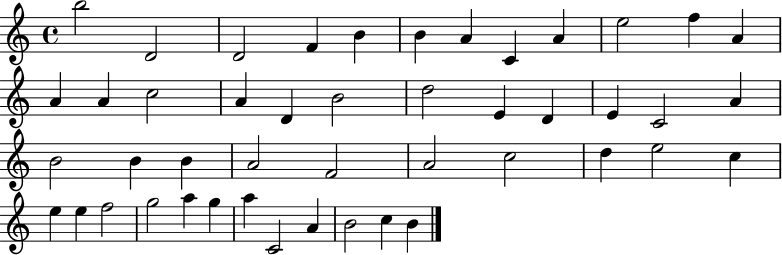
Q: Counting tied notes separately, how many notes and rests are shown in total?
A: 46